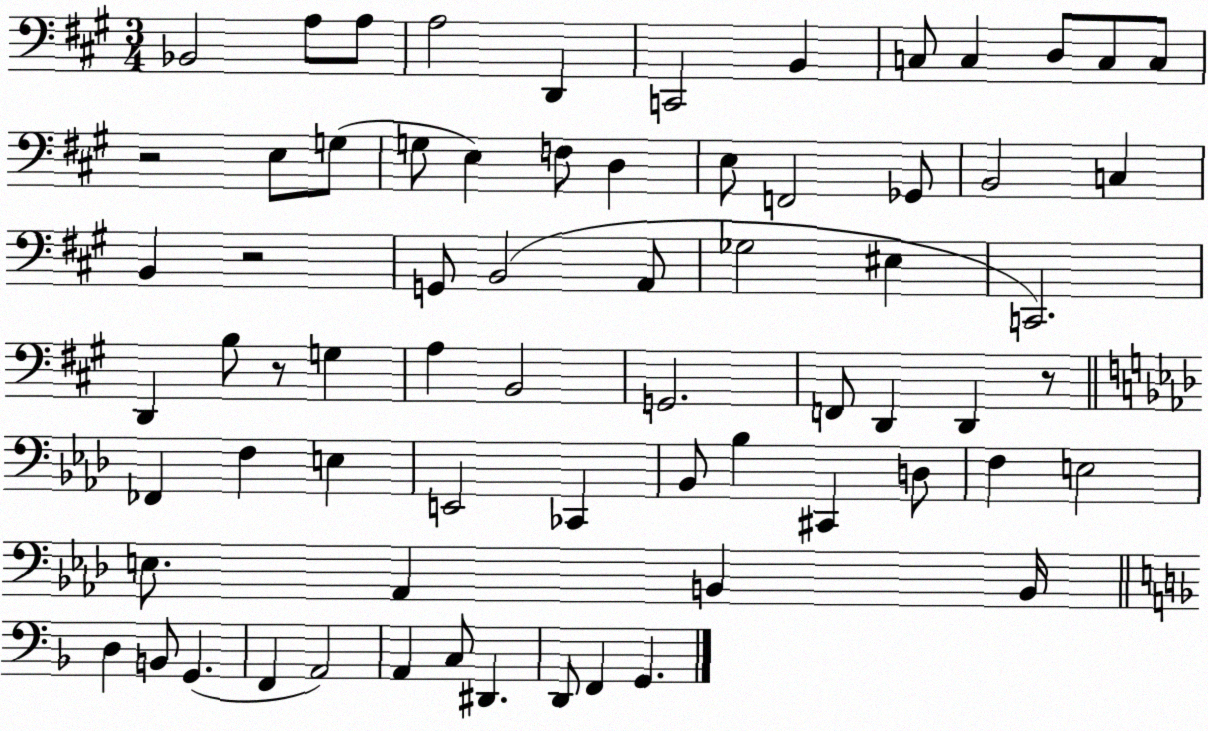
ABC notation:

X:1
T:
M:3/4
L:1/8
K:A clef=bass
_B,,4 A, A, | A,4 D,,2 | =C,,4 B,,2 | =C, =C,2 D, =C, =C, |
z4 E, (=G, | =G, E,2) =F, D,2 | E, =F,,4 _G,, | B,,4 =C,2 |
B,,2 z4 | =G,, (B,,4 A,, | _G,4 ^E,2 | =C,,6) |
D,,2 B, z =G,2 | A,2 B,,4 | =G,,6 | =F,, D,,2 D,,2 z ||
K:Ab clef=bass
_F,,2 =F,2 =E,2 | =E,,4 _C,,2 | B,, B,2 ^C,,2 =D, | F,2 =E,4 |
=E,3/2 A,,2 =B,,2 =B,,/2 ||
K:F clef=bass
D,2 =B,, (G,,3 | F,,2 A,,4) | A,,2 C, ^D,,3 | D,, F,,2 G,,3 |]